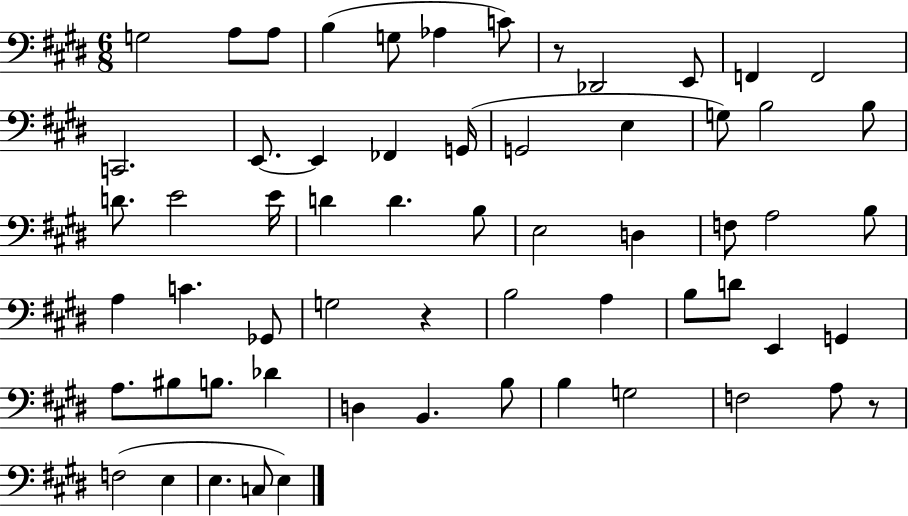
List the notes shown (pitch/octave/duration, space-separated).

G3/h A3/e A3/e B3/q G3/e Ab3/q C4/e R/e Db2/h E2/e F2/q F2/h C2/h. E2/e. E2/q Fb2/q G2/s G2/h E3/q G3/e B3/h B3/e D4/e. E4/h E4/s D4/q D4/q. B3/e E3/h D3/q F3/e A3/h B3/e A3/q C4/q. Gb2/e G3/h R/q B3/h A3/q B3/e D4/e E2/q G2/q A3/e. B#3/e B3/e. Db4/q D3/q B2/q. B3/e B3/q G3/h F3/h A3/e R/e F3/h E3/q E3/q. C3/e E3/q